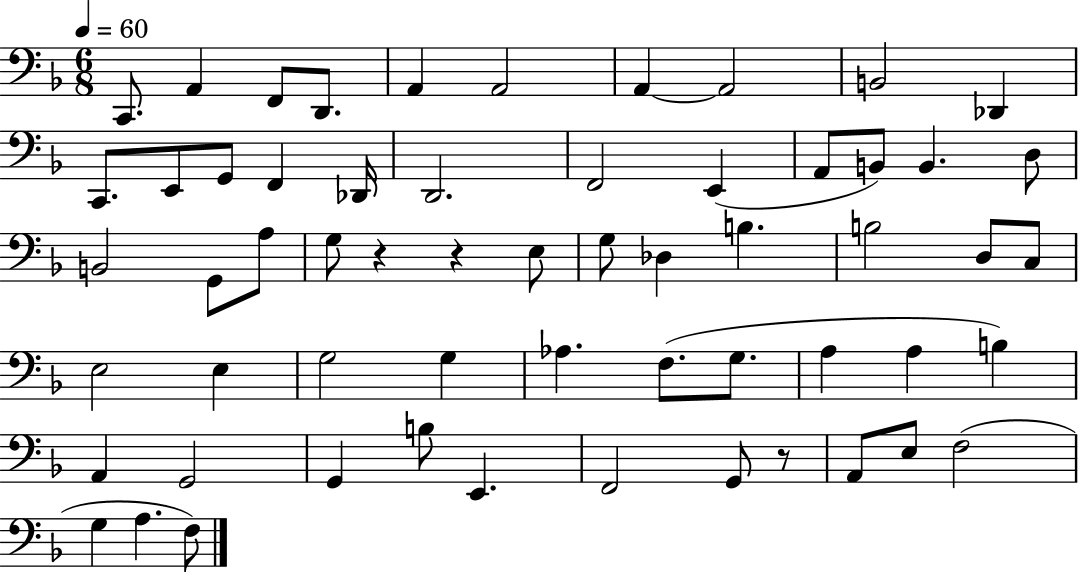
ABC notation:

X:1
T:
M:6/8
L:1/8
Q:1/4=60
K:F clef=bass
C,,3/2 A,,2 F,, D,,3/2 | A,,2 A,,4 | A,,2- A,,4 | =B,,4 _D,,2 |
C,,3/2 E,, G,, F,,2 _D,,/2 | D,,6 | F,,4 (E,,2 | A,, =B,,) =B,,3 D, |
=B,,4 G,, A, | G, z2 z2 E, | G, _D,2 =B,3 | =B,4 D, C, |
E,4 E,2 | G,4 G,2 | _A,3 (F,3/2 G,3/2 | A,2 A,2 =B,2) |
A,,2 G,,4 | G,,2 =B, E,,3 | F,,4 G,, z | A,, E, (F,4 |
G,2 A,3 F,) |]